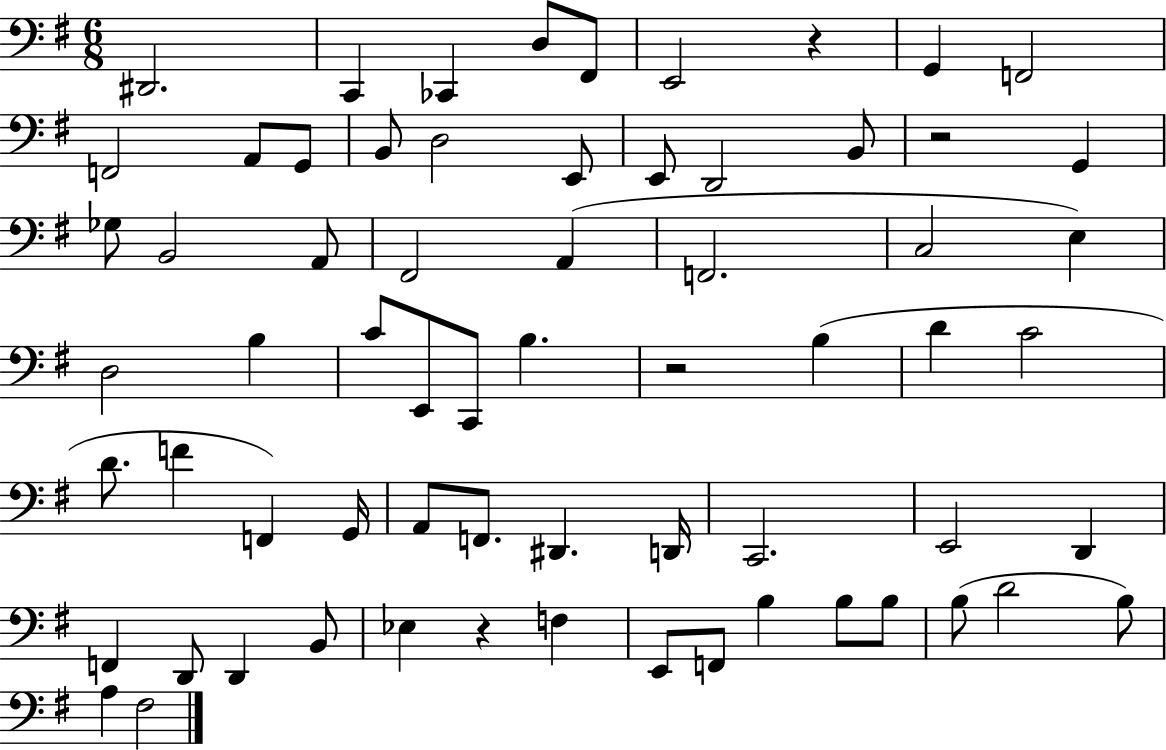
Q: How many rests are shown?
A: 4